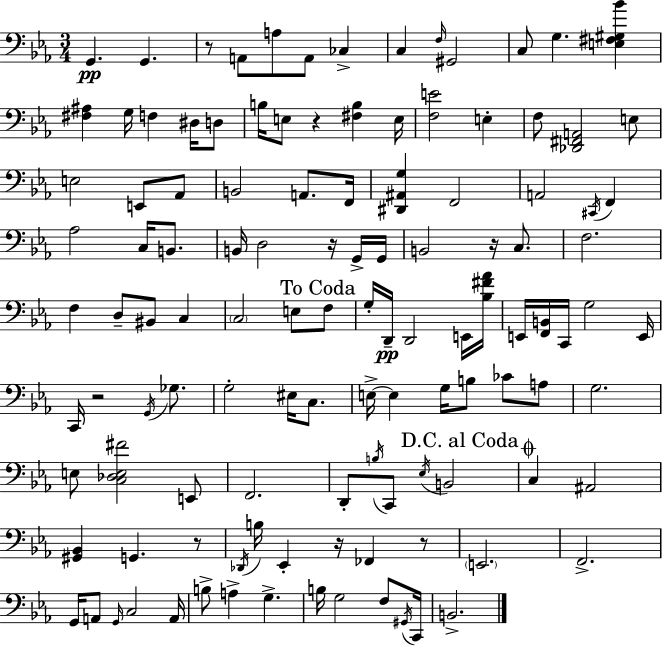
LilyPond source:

{
  \clef bass
  \numericTimeSignature
  \time 3/4
  \key c \minor
  g,4.\pp g,4. | r8 a,8 a8 a,8 ces4-> | c4 \grace { f16 } gis,2 | c8 g4. <e fis gis bes'>4 | \break <fis ais>4 g16 f4 dis16 d8 | b16 e8 r4 <fis b>4 e16 | <f e'>2 e4-. | f8 <des, fis, a,>2 e8 | \break e2 e,8 aes,8 | b,2 a,8. f,16 | <dis, ais, g>4 f,2 | a,2 \acciaccatura { cis,16 } f,4 | \break aes2 c16 b,8. | b,16 d2 r16 g,16-> g,16 | b,2 r16 c8. | f2. | \break f4 d8-- bis,8 c4 | \parenthesize c2 e8 f8 | \once \override Score.RehearsalMark.break-visibility = #begin-of-line-invisible \once \override Score.RehearsalMark.self-alignment-X = #RIGHT \mark "To Coda" g16-. d,16--\pp d,2 e,16 <bes fis' aes'>16 | e,16 <f, b,>16 c,16 g2 e,16 | \break c,16 r2 \acciaccatura { g,16 } ges8. | g2-. eis16 c8. | e16->~ e4 g16 b8 ces'8 a8 | g2. | \break e8 <c des e fis'>2 e,8 | f,2. | d,8-. \acciaccatura { b16 } c,8 \acciaccatura { ees16 } b,2 | \once \override Score.RehearsalMark.break-visibility = #begin-of-line-invisible \once \override Score.RehearsalMark.self-alignment-X = #RIGHT \mark "D.C. al Coda" <>^\markup { \musicglyph "scripts.coda" } c4 ais,2 | \break <gis, bes,>4 g,4. r8 | \acciaccatura { des,16 } b16 ees,4-. r16 fes,4 r8 | \parenthesize e,2. | f,2.-> | \break g,16 a,8 \grace { g,16 } c2 a,16 | b8-> a4-> g4.-> | b16 g2 f8 \acciaccatura { gis,16 } c,16 | b,2.-> | \break \bar "|."
}